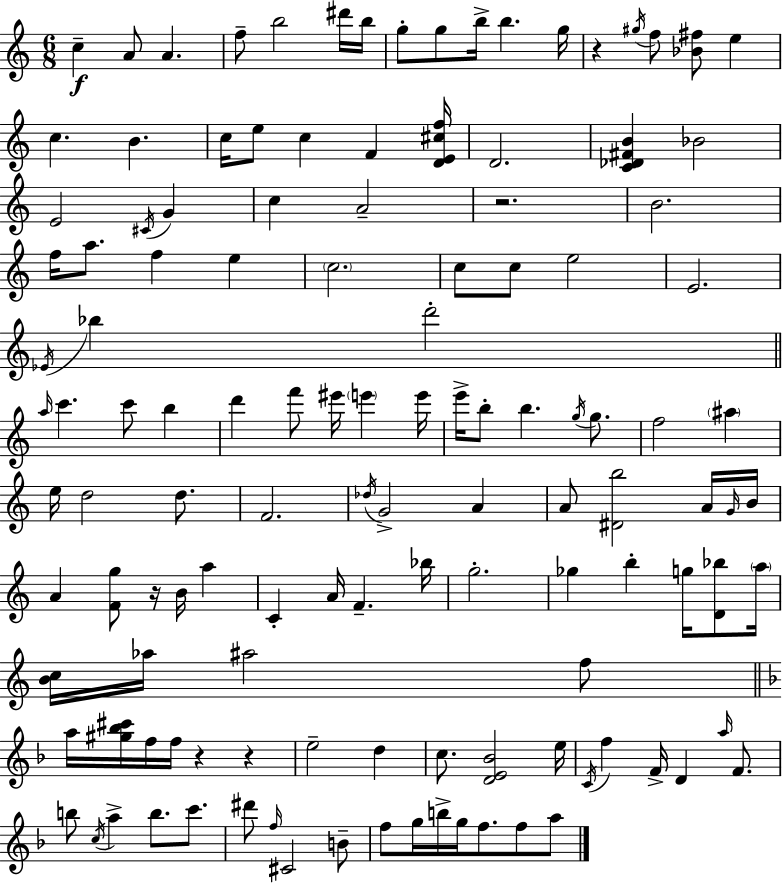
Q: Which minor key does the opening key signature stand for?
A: A minor